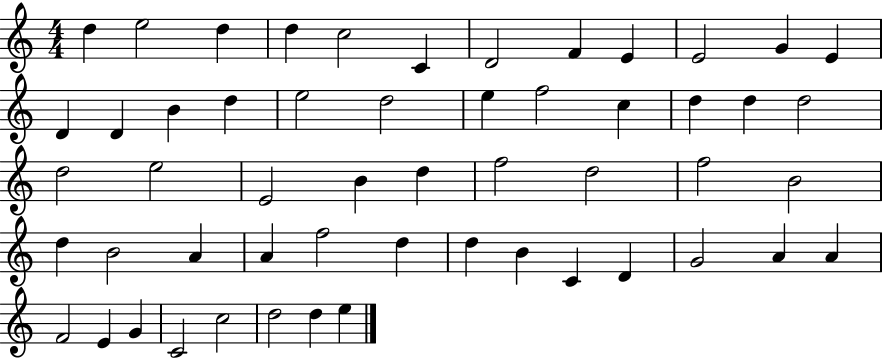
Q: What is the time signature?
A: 4/4